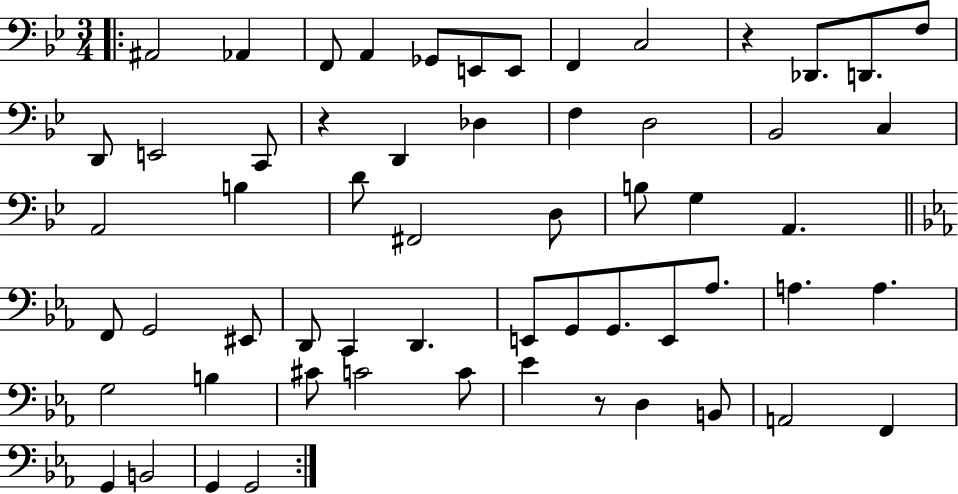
{
  \clef bass
  \numericTimeSignature
  \time 3/4
  \key bes \major
  \repeat volta 2 { \bar ".|:" ais,2 aes,4 | f,8 a,4 ges,8 e,8 e,8 | f,4 c2 | r4 des,8. d,8. f8 | \break d,8 e,2 c,8 | r4 d,4 des4 | f4 d2 | bes,2 c4 | \break a,2 b4 | d'8 fis,2 d8 | b8 g4 a,4. | \bar "||" \break \key c \minor f,8 g,2 eis,8 | d,8 c,4 d,4. | e,8 g,8 g,8. e,8 aes8. | a4. a4. | \break g2 b4 | cis'8 c'2 c'8 | ees'4 r8 d4 b,8 | a,2 f,4 | \break g,4 b,2 | g,4 g,2 | }
}